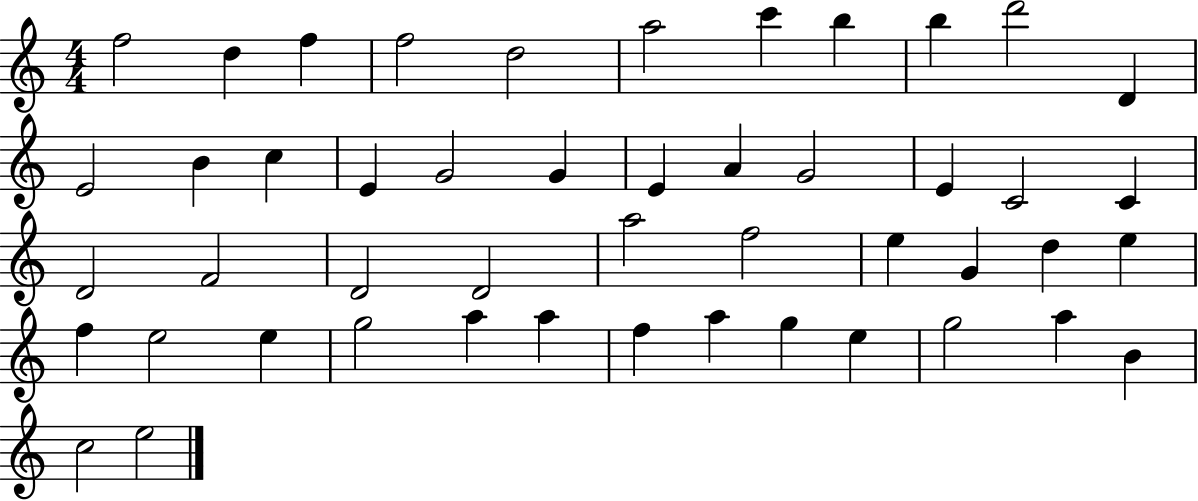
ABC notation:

X:1
T:
M:4/4
L:1/8
K:C
f4 d2 f2 | f4 d4 | a4 c'2 b2 | b2 d'4 D2 |
E4 B2 c2 | E2 G4 G2 | E2 A2 G4 | E2 C4 C2 |
D4 F4 | D4 D4 | a4 f4 | e2 G2 d2 e2 |
f2 e4 e2 | g4 a2 a2 | f2 a2 g2 e2 | g4 a2 B2 |
c4 e4 |]